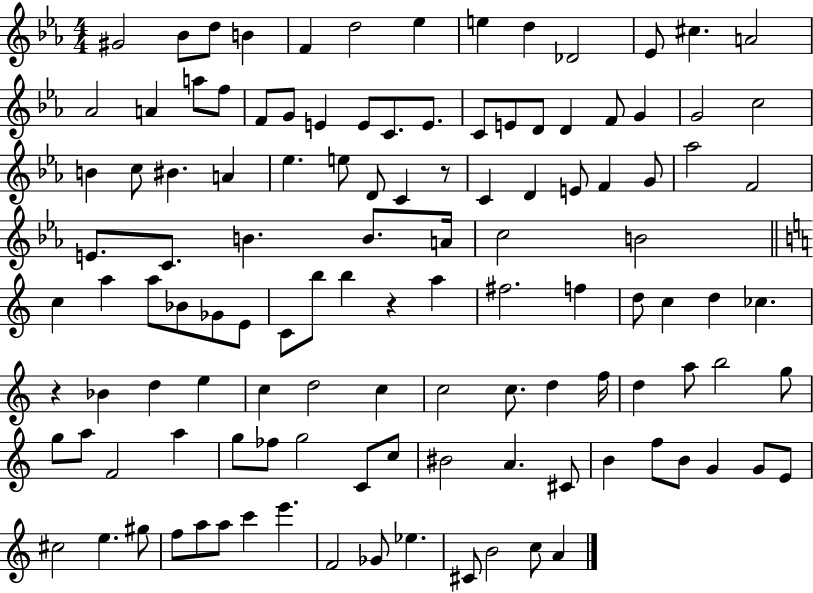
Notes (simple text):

G#4/h Bb4/e D5/e B4/q F4/q D5/h Eb5/q E5/q D5/q Db4/h Eb4/e C#5/q. A4/h Ab4/h A4/q A5/e F5/e F4/e G4/e E4/q E4/e C4/e. E4/e. C4/e E4/e D4/e D4/q F4/e G4/q G4/h C5/h B4/q C5/e B#4/q. A4/q Eb5/q. E5/e D4/e C4/q R/e C4/q D4/q E4/e F4/q G4/e Ab5/h F4/h E4/e. C4/e. B4/q. B4/e. A4/s C5/h B4/h C5/q A5/q A5/e Bb4/e Gb4/e E4/e C4/e B5/e B5/q R/q A5/q F#5/h. F5/q D5/e C5/q D5/q Cb5/q. R/q Bb4/q D5/q E5/q C5/q D5/h C5/q C5/h C5/e. D5/q F5/s D5/q A5/e B5/h G5/e G5/e A5/e F4/h A5/q G5/e Fb5/e G5/h C4/e C5/e B#4/h A4/q. C#4/e B4/q F5/e B4/e G4/q G4/e E4/e C#5/h E5/q. G#5/e F5/e A5/e A5/e C6/q E6/q. F4/h Gb4/e Eb5/q. C#4/e B4/h C5/e A4/q